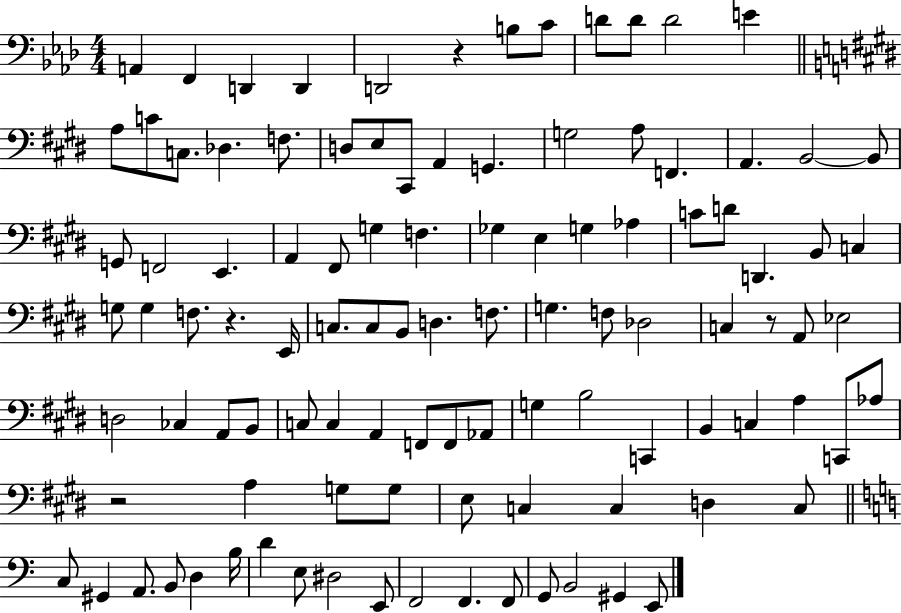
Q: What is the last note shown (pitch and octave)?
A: E2